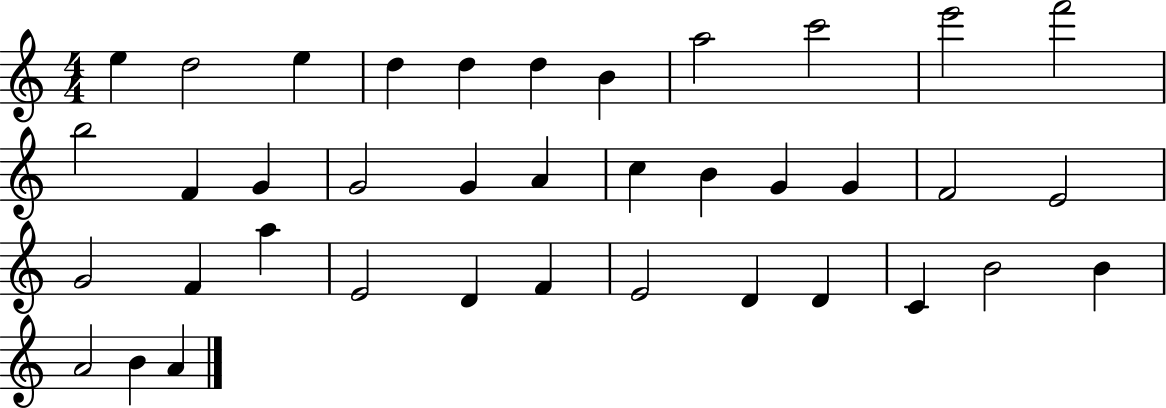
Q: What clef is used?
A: treble